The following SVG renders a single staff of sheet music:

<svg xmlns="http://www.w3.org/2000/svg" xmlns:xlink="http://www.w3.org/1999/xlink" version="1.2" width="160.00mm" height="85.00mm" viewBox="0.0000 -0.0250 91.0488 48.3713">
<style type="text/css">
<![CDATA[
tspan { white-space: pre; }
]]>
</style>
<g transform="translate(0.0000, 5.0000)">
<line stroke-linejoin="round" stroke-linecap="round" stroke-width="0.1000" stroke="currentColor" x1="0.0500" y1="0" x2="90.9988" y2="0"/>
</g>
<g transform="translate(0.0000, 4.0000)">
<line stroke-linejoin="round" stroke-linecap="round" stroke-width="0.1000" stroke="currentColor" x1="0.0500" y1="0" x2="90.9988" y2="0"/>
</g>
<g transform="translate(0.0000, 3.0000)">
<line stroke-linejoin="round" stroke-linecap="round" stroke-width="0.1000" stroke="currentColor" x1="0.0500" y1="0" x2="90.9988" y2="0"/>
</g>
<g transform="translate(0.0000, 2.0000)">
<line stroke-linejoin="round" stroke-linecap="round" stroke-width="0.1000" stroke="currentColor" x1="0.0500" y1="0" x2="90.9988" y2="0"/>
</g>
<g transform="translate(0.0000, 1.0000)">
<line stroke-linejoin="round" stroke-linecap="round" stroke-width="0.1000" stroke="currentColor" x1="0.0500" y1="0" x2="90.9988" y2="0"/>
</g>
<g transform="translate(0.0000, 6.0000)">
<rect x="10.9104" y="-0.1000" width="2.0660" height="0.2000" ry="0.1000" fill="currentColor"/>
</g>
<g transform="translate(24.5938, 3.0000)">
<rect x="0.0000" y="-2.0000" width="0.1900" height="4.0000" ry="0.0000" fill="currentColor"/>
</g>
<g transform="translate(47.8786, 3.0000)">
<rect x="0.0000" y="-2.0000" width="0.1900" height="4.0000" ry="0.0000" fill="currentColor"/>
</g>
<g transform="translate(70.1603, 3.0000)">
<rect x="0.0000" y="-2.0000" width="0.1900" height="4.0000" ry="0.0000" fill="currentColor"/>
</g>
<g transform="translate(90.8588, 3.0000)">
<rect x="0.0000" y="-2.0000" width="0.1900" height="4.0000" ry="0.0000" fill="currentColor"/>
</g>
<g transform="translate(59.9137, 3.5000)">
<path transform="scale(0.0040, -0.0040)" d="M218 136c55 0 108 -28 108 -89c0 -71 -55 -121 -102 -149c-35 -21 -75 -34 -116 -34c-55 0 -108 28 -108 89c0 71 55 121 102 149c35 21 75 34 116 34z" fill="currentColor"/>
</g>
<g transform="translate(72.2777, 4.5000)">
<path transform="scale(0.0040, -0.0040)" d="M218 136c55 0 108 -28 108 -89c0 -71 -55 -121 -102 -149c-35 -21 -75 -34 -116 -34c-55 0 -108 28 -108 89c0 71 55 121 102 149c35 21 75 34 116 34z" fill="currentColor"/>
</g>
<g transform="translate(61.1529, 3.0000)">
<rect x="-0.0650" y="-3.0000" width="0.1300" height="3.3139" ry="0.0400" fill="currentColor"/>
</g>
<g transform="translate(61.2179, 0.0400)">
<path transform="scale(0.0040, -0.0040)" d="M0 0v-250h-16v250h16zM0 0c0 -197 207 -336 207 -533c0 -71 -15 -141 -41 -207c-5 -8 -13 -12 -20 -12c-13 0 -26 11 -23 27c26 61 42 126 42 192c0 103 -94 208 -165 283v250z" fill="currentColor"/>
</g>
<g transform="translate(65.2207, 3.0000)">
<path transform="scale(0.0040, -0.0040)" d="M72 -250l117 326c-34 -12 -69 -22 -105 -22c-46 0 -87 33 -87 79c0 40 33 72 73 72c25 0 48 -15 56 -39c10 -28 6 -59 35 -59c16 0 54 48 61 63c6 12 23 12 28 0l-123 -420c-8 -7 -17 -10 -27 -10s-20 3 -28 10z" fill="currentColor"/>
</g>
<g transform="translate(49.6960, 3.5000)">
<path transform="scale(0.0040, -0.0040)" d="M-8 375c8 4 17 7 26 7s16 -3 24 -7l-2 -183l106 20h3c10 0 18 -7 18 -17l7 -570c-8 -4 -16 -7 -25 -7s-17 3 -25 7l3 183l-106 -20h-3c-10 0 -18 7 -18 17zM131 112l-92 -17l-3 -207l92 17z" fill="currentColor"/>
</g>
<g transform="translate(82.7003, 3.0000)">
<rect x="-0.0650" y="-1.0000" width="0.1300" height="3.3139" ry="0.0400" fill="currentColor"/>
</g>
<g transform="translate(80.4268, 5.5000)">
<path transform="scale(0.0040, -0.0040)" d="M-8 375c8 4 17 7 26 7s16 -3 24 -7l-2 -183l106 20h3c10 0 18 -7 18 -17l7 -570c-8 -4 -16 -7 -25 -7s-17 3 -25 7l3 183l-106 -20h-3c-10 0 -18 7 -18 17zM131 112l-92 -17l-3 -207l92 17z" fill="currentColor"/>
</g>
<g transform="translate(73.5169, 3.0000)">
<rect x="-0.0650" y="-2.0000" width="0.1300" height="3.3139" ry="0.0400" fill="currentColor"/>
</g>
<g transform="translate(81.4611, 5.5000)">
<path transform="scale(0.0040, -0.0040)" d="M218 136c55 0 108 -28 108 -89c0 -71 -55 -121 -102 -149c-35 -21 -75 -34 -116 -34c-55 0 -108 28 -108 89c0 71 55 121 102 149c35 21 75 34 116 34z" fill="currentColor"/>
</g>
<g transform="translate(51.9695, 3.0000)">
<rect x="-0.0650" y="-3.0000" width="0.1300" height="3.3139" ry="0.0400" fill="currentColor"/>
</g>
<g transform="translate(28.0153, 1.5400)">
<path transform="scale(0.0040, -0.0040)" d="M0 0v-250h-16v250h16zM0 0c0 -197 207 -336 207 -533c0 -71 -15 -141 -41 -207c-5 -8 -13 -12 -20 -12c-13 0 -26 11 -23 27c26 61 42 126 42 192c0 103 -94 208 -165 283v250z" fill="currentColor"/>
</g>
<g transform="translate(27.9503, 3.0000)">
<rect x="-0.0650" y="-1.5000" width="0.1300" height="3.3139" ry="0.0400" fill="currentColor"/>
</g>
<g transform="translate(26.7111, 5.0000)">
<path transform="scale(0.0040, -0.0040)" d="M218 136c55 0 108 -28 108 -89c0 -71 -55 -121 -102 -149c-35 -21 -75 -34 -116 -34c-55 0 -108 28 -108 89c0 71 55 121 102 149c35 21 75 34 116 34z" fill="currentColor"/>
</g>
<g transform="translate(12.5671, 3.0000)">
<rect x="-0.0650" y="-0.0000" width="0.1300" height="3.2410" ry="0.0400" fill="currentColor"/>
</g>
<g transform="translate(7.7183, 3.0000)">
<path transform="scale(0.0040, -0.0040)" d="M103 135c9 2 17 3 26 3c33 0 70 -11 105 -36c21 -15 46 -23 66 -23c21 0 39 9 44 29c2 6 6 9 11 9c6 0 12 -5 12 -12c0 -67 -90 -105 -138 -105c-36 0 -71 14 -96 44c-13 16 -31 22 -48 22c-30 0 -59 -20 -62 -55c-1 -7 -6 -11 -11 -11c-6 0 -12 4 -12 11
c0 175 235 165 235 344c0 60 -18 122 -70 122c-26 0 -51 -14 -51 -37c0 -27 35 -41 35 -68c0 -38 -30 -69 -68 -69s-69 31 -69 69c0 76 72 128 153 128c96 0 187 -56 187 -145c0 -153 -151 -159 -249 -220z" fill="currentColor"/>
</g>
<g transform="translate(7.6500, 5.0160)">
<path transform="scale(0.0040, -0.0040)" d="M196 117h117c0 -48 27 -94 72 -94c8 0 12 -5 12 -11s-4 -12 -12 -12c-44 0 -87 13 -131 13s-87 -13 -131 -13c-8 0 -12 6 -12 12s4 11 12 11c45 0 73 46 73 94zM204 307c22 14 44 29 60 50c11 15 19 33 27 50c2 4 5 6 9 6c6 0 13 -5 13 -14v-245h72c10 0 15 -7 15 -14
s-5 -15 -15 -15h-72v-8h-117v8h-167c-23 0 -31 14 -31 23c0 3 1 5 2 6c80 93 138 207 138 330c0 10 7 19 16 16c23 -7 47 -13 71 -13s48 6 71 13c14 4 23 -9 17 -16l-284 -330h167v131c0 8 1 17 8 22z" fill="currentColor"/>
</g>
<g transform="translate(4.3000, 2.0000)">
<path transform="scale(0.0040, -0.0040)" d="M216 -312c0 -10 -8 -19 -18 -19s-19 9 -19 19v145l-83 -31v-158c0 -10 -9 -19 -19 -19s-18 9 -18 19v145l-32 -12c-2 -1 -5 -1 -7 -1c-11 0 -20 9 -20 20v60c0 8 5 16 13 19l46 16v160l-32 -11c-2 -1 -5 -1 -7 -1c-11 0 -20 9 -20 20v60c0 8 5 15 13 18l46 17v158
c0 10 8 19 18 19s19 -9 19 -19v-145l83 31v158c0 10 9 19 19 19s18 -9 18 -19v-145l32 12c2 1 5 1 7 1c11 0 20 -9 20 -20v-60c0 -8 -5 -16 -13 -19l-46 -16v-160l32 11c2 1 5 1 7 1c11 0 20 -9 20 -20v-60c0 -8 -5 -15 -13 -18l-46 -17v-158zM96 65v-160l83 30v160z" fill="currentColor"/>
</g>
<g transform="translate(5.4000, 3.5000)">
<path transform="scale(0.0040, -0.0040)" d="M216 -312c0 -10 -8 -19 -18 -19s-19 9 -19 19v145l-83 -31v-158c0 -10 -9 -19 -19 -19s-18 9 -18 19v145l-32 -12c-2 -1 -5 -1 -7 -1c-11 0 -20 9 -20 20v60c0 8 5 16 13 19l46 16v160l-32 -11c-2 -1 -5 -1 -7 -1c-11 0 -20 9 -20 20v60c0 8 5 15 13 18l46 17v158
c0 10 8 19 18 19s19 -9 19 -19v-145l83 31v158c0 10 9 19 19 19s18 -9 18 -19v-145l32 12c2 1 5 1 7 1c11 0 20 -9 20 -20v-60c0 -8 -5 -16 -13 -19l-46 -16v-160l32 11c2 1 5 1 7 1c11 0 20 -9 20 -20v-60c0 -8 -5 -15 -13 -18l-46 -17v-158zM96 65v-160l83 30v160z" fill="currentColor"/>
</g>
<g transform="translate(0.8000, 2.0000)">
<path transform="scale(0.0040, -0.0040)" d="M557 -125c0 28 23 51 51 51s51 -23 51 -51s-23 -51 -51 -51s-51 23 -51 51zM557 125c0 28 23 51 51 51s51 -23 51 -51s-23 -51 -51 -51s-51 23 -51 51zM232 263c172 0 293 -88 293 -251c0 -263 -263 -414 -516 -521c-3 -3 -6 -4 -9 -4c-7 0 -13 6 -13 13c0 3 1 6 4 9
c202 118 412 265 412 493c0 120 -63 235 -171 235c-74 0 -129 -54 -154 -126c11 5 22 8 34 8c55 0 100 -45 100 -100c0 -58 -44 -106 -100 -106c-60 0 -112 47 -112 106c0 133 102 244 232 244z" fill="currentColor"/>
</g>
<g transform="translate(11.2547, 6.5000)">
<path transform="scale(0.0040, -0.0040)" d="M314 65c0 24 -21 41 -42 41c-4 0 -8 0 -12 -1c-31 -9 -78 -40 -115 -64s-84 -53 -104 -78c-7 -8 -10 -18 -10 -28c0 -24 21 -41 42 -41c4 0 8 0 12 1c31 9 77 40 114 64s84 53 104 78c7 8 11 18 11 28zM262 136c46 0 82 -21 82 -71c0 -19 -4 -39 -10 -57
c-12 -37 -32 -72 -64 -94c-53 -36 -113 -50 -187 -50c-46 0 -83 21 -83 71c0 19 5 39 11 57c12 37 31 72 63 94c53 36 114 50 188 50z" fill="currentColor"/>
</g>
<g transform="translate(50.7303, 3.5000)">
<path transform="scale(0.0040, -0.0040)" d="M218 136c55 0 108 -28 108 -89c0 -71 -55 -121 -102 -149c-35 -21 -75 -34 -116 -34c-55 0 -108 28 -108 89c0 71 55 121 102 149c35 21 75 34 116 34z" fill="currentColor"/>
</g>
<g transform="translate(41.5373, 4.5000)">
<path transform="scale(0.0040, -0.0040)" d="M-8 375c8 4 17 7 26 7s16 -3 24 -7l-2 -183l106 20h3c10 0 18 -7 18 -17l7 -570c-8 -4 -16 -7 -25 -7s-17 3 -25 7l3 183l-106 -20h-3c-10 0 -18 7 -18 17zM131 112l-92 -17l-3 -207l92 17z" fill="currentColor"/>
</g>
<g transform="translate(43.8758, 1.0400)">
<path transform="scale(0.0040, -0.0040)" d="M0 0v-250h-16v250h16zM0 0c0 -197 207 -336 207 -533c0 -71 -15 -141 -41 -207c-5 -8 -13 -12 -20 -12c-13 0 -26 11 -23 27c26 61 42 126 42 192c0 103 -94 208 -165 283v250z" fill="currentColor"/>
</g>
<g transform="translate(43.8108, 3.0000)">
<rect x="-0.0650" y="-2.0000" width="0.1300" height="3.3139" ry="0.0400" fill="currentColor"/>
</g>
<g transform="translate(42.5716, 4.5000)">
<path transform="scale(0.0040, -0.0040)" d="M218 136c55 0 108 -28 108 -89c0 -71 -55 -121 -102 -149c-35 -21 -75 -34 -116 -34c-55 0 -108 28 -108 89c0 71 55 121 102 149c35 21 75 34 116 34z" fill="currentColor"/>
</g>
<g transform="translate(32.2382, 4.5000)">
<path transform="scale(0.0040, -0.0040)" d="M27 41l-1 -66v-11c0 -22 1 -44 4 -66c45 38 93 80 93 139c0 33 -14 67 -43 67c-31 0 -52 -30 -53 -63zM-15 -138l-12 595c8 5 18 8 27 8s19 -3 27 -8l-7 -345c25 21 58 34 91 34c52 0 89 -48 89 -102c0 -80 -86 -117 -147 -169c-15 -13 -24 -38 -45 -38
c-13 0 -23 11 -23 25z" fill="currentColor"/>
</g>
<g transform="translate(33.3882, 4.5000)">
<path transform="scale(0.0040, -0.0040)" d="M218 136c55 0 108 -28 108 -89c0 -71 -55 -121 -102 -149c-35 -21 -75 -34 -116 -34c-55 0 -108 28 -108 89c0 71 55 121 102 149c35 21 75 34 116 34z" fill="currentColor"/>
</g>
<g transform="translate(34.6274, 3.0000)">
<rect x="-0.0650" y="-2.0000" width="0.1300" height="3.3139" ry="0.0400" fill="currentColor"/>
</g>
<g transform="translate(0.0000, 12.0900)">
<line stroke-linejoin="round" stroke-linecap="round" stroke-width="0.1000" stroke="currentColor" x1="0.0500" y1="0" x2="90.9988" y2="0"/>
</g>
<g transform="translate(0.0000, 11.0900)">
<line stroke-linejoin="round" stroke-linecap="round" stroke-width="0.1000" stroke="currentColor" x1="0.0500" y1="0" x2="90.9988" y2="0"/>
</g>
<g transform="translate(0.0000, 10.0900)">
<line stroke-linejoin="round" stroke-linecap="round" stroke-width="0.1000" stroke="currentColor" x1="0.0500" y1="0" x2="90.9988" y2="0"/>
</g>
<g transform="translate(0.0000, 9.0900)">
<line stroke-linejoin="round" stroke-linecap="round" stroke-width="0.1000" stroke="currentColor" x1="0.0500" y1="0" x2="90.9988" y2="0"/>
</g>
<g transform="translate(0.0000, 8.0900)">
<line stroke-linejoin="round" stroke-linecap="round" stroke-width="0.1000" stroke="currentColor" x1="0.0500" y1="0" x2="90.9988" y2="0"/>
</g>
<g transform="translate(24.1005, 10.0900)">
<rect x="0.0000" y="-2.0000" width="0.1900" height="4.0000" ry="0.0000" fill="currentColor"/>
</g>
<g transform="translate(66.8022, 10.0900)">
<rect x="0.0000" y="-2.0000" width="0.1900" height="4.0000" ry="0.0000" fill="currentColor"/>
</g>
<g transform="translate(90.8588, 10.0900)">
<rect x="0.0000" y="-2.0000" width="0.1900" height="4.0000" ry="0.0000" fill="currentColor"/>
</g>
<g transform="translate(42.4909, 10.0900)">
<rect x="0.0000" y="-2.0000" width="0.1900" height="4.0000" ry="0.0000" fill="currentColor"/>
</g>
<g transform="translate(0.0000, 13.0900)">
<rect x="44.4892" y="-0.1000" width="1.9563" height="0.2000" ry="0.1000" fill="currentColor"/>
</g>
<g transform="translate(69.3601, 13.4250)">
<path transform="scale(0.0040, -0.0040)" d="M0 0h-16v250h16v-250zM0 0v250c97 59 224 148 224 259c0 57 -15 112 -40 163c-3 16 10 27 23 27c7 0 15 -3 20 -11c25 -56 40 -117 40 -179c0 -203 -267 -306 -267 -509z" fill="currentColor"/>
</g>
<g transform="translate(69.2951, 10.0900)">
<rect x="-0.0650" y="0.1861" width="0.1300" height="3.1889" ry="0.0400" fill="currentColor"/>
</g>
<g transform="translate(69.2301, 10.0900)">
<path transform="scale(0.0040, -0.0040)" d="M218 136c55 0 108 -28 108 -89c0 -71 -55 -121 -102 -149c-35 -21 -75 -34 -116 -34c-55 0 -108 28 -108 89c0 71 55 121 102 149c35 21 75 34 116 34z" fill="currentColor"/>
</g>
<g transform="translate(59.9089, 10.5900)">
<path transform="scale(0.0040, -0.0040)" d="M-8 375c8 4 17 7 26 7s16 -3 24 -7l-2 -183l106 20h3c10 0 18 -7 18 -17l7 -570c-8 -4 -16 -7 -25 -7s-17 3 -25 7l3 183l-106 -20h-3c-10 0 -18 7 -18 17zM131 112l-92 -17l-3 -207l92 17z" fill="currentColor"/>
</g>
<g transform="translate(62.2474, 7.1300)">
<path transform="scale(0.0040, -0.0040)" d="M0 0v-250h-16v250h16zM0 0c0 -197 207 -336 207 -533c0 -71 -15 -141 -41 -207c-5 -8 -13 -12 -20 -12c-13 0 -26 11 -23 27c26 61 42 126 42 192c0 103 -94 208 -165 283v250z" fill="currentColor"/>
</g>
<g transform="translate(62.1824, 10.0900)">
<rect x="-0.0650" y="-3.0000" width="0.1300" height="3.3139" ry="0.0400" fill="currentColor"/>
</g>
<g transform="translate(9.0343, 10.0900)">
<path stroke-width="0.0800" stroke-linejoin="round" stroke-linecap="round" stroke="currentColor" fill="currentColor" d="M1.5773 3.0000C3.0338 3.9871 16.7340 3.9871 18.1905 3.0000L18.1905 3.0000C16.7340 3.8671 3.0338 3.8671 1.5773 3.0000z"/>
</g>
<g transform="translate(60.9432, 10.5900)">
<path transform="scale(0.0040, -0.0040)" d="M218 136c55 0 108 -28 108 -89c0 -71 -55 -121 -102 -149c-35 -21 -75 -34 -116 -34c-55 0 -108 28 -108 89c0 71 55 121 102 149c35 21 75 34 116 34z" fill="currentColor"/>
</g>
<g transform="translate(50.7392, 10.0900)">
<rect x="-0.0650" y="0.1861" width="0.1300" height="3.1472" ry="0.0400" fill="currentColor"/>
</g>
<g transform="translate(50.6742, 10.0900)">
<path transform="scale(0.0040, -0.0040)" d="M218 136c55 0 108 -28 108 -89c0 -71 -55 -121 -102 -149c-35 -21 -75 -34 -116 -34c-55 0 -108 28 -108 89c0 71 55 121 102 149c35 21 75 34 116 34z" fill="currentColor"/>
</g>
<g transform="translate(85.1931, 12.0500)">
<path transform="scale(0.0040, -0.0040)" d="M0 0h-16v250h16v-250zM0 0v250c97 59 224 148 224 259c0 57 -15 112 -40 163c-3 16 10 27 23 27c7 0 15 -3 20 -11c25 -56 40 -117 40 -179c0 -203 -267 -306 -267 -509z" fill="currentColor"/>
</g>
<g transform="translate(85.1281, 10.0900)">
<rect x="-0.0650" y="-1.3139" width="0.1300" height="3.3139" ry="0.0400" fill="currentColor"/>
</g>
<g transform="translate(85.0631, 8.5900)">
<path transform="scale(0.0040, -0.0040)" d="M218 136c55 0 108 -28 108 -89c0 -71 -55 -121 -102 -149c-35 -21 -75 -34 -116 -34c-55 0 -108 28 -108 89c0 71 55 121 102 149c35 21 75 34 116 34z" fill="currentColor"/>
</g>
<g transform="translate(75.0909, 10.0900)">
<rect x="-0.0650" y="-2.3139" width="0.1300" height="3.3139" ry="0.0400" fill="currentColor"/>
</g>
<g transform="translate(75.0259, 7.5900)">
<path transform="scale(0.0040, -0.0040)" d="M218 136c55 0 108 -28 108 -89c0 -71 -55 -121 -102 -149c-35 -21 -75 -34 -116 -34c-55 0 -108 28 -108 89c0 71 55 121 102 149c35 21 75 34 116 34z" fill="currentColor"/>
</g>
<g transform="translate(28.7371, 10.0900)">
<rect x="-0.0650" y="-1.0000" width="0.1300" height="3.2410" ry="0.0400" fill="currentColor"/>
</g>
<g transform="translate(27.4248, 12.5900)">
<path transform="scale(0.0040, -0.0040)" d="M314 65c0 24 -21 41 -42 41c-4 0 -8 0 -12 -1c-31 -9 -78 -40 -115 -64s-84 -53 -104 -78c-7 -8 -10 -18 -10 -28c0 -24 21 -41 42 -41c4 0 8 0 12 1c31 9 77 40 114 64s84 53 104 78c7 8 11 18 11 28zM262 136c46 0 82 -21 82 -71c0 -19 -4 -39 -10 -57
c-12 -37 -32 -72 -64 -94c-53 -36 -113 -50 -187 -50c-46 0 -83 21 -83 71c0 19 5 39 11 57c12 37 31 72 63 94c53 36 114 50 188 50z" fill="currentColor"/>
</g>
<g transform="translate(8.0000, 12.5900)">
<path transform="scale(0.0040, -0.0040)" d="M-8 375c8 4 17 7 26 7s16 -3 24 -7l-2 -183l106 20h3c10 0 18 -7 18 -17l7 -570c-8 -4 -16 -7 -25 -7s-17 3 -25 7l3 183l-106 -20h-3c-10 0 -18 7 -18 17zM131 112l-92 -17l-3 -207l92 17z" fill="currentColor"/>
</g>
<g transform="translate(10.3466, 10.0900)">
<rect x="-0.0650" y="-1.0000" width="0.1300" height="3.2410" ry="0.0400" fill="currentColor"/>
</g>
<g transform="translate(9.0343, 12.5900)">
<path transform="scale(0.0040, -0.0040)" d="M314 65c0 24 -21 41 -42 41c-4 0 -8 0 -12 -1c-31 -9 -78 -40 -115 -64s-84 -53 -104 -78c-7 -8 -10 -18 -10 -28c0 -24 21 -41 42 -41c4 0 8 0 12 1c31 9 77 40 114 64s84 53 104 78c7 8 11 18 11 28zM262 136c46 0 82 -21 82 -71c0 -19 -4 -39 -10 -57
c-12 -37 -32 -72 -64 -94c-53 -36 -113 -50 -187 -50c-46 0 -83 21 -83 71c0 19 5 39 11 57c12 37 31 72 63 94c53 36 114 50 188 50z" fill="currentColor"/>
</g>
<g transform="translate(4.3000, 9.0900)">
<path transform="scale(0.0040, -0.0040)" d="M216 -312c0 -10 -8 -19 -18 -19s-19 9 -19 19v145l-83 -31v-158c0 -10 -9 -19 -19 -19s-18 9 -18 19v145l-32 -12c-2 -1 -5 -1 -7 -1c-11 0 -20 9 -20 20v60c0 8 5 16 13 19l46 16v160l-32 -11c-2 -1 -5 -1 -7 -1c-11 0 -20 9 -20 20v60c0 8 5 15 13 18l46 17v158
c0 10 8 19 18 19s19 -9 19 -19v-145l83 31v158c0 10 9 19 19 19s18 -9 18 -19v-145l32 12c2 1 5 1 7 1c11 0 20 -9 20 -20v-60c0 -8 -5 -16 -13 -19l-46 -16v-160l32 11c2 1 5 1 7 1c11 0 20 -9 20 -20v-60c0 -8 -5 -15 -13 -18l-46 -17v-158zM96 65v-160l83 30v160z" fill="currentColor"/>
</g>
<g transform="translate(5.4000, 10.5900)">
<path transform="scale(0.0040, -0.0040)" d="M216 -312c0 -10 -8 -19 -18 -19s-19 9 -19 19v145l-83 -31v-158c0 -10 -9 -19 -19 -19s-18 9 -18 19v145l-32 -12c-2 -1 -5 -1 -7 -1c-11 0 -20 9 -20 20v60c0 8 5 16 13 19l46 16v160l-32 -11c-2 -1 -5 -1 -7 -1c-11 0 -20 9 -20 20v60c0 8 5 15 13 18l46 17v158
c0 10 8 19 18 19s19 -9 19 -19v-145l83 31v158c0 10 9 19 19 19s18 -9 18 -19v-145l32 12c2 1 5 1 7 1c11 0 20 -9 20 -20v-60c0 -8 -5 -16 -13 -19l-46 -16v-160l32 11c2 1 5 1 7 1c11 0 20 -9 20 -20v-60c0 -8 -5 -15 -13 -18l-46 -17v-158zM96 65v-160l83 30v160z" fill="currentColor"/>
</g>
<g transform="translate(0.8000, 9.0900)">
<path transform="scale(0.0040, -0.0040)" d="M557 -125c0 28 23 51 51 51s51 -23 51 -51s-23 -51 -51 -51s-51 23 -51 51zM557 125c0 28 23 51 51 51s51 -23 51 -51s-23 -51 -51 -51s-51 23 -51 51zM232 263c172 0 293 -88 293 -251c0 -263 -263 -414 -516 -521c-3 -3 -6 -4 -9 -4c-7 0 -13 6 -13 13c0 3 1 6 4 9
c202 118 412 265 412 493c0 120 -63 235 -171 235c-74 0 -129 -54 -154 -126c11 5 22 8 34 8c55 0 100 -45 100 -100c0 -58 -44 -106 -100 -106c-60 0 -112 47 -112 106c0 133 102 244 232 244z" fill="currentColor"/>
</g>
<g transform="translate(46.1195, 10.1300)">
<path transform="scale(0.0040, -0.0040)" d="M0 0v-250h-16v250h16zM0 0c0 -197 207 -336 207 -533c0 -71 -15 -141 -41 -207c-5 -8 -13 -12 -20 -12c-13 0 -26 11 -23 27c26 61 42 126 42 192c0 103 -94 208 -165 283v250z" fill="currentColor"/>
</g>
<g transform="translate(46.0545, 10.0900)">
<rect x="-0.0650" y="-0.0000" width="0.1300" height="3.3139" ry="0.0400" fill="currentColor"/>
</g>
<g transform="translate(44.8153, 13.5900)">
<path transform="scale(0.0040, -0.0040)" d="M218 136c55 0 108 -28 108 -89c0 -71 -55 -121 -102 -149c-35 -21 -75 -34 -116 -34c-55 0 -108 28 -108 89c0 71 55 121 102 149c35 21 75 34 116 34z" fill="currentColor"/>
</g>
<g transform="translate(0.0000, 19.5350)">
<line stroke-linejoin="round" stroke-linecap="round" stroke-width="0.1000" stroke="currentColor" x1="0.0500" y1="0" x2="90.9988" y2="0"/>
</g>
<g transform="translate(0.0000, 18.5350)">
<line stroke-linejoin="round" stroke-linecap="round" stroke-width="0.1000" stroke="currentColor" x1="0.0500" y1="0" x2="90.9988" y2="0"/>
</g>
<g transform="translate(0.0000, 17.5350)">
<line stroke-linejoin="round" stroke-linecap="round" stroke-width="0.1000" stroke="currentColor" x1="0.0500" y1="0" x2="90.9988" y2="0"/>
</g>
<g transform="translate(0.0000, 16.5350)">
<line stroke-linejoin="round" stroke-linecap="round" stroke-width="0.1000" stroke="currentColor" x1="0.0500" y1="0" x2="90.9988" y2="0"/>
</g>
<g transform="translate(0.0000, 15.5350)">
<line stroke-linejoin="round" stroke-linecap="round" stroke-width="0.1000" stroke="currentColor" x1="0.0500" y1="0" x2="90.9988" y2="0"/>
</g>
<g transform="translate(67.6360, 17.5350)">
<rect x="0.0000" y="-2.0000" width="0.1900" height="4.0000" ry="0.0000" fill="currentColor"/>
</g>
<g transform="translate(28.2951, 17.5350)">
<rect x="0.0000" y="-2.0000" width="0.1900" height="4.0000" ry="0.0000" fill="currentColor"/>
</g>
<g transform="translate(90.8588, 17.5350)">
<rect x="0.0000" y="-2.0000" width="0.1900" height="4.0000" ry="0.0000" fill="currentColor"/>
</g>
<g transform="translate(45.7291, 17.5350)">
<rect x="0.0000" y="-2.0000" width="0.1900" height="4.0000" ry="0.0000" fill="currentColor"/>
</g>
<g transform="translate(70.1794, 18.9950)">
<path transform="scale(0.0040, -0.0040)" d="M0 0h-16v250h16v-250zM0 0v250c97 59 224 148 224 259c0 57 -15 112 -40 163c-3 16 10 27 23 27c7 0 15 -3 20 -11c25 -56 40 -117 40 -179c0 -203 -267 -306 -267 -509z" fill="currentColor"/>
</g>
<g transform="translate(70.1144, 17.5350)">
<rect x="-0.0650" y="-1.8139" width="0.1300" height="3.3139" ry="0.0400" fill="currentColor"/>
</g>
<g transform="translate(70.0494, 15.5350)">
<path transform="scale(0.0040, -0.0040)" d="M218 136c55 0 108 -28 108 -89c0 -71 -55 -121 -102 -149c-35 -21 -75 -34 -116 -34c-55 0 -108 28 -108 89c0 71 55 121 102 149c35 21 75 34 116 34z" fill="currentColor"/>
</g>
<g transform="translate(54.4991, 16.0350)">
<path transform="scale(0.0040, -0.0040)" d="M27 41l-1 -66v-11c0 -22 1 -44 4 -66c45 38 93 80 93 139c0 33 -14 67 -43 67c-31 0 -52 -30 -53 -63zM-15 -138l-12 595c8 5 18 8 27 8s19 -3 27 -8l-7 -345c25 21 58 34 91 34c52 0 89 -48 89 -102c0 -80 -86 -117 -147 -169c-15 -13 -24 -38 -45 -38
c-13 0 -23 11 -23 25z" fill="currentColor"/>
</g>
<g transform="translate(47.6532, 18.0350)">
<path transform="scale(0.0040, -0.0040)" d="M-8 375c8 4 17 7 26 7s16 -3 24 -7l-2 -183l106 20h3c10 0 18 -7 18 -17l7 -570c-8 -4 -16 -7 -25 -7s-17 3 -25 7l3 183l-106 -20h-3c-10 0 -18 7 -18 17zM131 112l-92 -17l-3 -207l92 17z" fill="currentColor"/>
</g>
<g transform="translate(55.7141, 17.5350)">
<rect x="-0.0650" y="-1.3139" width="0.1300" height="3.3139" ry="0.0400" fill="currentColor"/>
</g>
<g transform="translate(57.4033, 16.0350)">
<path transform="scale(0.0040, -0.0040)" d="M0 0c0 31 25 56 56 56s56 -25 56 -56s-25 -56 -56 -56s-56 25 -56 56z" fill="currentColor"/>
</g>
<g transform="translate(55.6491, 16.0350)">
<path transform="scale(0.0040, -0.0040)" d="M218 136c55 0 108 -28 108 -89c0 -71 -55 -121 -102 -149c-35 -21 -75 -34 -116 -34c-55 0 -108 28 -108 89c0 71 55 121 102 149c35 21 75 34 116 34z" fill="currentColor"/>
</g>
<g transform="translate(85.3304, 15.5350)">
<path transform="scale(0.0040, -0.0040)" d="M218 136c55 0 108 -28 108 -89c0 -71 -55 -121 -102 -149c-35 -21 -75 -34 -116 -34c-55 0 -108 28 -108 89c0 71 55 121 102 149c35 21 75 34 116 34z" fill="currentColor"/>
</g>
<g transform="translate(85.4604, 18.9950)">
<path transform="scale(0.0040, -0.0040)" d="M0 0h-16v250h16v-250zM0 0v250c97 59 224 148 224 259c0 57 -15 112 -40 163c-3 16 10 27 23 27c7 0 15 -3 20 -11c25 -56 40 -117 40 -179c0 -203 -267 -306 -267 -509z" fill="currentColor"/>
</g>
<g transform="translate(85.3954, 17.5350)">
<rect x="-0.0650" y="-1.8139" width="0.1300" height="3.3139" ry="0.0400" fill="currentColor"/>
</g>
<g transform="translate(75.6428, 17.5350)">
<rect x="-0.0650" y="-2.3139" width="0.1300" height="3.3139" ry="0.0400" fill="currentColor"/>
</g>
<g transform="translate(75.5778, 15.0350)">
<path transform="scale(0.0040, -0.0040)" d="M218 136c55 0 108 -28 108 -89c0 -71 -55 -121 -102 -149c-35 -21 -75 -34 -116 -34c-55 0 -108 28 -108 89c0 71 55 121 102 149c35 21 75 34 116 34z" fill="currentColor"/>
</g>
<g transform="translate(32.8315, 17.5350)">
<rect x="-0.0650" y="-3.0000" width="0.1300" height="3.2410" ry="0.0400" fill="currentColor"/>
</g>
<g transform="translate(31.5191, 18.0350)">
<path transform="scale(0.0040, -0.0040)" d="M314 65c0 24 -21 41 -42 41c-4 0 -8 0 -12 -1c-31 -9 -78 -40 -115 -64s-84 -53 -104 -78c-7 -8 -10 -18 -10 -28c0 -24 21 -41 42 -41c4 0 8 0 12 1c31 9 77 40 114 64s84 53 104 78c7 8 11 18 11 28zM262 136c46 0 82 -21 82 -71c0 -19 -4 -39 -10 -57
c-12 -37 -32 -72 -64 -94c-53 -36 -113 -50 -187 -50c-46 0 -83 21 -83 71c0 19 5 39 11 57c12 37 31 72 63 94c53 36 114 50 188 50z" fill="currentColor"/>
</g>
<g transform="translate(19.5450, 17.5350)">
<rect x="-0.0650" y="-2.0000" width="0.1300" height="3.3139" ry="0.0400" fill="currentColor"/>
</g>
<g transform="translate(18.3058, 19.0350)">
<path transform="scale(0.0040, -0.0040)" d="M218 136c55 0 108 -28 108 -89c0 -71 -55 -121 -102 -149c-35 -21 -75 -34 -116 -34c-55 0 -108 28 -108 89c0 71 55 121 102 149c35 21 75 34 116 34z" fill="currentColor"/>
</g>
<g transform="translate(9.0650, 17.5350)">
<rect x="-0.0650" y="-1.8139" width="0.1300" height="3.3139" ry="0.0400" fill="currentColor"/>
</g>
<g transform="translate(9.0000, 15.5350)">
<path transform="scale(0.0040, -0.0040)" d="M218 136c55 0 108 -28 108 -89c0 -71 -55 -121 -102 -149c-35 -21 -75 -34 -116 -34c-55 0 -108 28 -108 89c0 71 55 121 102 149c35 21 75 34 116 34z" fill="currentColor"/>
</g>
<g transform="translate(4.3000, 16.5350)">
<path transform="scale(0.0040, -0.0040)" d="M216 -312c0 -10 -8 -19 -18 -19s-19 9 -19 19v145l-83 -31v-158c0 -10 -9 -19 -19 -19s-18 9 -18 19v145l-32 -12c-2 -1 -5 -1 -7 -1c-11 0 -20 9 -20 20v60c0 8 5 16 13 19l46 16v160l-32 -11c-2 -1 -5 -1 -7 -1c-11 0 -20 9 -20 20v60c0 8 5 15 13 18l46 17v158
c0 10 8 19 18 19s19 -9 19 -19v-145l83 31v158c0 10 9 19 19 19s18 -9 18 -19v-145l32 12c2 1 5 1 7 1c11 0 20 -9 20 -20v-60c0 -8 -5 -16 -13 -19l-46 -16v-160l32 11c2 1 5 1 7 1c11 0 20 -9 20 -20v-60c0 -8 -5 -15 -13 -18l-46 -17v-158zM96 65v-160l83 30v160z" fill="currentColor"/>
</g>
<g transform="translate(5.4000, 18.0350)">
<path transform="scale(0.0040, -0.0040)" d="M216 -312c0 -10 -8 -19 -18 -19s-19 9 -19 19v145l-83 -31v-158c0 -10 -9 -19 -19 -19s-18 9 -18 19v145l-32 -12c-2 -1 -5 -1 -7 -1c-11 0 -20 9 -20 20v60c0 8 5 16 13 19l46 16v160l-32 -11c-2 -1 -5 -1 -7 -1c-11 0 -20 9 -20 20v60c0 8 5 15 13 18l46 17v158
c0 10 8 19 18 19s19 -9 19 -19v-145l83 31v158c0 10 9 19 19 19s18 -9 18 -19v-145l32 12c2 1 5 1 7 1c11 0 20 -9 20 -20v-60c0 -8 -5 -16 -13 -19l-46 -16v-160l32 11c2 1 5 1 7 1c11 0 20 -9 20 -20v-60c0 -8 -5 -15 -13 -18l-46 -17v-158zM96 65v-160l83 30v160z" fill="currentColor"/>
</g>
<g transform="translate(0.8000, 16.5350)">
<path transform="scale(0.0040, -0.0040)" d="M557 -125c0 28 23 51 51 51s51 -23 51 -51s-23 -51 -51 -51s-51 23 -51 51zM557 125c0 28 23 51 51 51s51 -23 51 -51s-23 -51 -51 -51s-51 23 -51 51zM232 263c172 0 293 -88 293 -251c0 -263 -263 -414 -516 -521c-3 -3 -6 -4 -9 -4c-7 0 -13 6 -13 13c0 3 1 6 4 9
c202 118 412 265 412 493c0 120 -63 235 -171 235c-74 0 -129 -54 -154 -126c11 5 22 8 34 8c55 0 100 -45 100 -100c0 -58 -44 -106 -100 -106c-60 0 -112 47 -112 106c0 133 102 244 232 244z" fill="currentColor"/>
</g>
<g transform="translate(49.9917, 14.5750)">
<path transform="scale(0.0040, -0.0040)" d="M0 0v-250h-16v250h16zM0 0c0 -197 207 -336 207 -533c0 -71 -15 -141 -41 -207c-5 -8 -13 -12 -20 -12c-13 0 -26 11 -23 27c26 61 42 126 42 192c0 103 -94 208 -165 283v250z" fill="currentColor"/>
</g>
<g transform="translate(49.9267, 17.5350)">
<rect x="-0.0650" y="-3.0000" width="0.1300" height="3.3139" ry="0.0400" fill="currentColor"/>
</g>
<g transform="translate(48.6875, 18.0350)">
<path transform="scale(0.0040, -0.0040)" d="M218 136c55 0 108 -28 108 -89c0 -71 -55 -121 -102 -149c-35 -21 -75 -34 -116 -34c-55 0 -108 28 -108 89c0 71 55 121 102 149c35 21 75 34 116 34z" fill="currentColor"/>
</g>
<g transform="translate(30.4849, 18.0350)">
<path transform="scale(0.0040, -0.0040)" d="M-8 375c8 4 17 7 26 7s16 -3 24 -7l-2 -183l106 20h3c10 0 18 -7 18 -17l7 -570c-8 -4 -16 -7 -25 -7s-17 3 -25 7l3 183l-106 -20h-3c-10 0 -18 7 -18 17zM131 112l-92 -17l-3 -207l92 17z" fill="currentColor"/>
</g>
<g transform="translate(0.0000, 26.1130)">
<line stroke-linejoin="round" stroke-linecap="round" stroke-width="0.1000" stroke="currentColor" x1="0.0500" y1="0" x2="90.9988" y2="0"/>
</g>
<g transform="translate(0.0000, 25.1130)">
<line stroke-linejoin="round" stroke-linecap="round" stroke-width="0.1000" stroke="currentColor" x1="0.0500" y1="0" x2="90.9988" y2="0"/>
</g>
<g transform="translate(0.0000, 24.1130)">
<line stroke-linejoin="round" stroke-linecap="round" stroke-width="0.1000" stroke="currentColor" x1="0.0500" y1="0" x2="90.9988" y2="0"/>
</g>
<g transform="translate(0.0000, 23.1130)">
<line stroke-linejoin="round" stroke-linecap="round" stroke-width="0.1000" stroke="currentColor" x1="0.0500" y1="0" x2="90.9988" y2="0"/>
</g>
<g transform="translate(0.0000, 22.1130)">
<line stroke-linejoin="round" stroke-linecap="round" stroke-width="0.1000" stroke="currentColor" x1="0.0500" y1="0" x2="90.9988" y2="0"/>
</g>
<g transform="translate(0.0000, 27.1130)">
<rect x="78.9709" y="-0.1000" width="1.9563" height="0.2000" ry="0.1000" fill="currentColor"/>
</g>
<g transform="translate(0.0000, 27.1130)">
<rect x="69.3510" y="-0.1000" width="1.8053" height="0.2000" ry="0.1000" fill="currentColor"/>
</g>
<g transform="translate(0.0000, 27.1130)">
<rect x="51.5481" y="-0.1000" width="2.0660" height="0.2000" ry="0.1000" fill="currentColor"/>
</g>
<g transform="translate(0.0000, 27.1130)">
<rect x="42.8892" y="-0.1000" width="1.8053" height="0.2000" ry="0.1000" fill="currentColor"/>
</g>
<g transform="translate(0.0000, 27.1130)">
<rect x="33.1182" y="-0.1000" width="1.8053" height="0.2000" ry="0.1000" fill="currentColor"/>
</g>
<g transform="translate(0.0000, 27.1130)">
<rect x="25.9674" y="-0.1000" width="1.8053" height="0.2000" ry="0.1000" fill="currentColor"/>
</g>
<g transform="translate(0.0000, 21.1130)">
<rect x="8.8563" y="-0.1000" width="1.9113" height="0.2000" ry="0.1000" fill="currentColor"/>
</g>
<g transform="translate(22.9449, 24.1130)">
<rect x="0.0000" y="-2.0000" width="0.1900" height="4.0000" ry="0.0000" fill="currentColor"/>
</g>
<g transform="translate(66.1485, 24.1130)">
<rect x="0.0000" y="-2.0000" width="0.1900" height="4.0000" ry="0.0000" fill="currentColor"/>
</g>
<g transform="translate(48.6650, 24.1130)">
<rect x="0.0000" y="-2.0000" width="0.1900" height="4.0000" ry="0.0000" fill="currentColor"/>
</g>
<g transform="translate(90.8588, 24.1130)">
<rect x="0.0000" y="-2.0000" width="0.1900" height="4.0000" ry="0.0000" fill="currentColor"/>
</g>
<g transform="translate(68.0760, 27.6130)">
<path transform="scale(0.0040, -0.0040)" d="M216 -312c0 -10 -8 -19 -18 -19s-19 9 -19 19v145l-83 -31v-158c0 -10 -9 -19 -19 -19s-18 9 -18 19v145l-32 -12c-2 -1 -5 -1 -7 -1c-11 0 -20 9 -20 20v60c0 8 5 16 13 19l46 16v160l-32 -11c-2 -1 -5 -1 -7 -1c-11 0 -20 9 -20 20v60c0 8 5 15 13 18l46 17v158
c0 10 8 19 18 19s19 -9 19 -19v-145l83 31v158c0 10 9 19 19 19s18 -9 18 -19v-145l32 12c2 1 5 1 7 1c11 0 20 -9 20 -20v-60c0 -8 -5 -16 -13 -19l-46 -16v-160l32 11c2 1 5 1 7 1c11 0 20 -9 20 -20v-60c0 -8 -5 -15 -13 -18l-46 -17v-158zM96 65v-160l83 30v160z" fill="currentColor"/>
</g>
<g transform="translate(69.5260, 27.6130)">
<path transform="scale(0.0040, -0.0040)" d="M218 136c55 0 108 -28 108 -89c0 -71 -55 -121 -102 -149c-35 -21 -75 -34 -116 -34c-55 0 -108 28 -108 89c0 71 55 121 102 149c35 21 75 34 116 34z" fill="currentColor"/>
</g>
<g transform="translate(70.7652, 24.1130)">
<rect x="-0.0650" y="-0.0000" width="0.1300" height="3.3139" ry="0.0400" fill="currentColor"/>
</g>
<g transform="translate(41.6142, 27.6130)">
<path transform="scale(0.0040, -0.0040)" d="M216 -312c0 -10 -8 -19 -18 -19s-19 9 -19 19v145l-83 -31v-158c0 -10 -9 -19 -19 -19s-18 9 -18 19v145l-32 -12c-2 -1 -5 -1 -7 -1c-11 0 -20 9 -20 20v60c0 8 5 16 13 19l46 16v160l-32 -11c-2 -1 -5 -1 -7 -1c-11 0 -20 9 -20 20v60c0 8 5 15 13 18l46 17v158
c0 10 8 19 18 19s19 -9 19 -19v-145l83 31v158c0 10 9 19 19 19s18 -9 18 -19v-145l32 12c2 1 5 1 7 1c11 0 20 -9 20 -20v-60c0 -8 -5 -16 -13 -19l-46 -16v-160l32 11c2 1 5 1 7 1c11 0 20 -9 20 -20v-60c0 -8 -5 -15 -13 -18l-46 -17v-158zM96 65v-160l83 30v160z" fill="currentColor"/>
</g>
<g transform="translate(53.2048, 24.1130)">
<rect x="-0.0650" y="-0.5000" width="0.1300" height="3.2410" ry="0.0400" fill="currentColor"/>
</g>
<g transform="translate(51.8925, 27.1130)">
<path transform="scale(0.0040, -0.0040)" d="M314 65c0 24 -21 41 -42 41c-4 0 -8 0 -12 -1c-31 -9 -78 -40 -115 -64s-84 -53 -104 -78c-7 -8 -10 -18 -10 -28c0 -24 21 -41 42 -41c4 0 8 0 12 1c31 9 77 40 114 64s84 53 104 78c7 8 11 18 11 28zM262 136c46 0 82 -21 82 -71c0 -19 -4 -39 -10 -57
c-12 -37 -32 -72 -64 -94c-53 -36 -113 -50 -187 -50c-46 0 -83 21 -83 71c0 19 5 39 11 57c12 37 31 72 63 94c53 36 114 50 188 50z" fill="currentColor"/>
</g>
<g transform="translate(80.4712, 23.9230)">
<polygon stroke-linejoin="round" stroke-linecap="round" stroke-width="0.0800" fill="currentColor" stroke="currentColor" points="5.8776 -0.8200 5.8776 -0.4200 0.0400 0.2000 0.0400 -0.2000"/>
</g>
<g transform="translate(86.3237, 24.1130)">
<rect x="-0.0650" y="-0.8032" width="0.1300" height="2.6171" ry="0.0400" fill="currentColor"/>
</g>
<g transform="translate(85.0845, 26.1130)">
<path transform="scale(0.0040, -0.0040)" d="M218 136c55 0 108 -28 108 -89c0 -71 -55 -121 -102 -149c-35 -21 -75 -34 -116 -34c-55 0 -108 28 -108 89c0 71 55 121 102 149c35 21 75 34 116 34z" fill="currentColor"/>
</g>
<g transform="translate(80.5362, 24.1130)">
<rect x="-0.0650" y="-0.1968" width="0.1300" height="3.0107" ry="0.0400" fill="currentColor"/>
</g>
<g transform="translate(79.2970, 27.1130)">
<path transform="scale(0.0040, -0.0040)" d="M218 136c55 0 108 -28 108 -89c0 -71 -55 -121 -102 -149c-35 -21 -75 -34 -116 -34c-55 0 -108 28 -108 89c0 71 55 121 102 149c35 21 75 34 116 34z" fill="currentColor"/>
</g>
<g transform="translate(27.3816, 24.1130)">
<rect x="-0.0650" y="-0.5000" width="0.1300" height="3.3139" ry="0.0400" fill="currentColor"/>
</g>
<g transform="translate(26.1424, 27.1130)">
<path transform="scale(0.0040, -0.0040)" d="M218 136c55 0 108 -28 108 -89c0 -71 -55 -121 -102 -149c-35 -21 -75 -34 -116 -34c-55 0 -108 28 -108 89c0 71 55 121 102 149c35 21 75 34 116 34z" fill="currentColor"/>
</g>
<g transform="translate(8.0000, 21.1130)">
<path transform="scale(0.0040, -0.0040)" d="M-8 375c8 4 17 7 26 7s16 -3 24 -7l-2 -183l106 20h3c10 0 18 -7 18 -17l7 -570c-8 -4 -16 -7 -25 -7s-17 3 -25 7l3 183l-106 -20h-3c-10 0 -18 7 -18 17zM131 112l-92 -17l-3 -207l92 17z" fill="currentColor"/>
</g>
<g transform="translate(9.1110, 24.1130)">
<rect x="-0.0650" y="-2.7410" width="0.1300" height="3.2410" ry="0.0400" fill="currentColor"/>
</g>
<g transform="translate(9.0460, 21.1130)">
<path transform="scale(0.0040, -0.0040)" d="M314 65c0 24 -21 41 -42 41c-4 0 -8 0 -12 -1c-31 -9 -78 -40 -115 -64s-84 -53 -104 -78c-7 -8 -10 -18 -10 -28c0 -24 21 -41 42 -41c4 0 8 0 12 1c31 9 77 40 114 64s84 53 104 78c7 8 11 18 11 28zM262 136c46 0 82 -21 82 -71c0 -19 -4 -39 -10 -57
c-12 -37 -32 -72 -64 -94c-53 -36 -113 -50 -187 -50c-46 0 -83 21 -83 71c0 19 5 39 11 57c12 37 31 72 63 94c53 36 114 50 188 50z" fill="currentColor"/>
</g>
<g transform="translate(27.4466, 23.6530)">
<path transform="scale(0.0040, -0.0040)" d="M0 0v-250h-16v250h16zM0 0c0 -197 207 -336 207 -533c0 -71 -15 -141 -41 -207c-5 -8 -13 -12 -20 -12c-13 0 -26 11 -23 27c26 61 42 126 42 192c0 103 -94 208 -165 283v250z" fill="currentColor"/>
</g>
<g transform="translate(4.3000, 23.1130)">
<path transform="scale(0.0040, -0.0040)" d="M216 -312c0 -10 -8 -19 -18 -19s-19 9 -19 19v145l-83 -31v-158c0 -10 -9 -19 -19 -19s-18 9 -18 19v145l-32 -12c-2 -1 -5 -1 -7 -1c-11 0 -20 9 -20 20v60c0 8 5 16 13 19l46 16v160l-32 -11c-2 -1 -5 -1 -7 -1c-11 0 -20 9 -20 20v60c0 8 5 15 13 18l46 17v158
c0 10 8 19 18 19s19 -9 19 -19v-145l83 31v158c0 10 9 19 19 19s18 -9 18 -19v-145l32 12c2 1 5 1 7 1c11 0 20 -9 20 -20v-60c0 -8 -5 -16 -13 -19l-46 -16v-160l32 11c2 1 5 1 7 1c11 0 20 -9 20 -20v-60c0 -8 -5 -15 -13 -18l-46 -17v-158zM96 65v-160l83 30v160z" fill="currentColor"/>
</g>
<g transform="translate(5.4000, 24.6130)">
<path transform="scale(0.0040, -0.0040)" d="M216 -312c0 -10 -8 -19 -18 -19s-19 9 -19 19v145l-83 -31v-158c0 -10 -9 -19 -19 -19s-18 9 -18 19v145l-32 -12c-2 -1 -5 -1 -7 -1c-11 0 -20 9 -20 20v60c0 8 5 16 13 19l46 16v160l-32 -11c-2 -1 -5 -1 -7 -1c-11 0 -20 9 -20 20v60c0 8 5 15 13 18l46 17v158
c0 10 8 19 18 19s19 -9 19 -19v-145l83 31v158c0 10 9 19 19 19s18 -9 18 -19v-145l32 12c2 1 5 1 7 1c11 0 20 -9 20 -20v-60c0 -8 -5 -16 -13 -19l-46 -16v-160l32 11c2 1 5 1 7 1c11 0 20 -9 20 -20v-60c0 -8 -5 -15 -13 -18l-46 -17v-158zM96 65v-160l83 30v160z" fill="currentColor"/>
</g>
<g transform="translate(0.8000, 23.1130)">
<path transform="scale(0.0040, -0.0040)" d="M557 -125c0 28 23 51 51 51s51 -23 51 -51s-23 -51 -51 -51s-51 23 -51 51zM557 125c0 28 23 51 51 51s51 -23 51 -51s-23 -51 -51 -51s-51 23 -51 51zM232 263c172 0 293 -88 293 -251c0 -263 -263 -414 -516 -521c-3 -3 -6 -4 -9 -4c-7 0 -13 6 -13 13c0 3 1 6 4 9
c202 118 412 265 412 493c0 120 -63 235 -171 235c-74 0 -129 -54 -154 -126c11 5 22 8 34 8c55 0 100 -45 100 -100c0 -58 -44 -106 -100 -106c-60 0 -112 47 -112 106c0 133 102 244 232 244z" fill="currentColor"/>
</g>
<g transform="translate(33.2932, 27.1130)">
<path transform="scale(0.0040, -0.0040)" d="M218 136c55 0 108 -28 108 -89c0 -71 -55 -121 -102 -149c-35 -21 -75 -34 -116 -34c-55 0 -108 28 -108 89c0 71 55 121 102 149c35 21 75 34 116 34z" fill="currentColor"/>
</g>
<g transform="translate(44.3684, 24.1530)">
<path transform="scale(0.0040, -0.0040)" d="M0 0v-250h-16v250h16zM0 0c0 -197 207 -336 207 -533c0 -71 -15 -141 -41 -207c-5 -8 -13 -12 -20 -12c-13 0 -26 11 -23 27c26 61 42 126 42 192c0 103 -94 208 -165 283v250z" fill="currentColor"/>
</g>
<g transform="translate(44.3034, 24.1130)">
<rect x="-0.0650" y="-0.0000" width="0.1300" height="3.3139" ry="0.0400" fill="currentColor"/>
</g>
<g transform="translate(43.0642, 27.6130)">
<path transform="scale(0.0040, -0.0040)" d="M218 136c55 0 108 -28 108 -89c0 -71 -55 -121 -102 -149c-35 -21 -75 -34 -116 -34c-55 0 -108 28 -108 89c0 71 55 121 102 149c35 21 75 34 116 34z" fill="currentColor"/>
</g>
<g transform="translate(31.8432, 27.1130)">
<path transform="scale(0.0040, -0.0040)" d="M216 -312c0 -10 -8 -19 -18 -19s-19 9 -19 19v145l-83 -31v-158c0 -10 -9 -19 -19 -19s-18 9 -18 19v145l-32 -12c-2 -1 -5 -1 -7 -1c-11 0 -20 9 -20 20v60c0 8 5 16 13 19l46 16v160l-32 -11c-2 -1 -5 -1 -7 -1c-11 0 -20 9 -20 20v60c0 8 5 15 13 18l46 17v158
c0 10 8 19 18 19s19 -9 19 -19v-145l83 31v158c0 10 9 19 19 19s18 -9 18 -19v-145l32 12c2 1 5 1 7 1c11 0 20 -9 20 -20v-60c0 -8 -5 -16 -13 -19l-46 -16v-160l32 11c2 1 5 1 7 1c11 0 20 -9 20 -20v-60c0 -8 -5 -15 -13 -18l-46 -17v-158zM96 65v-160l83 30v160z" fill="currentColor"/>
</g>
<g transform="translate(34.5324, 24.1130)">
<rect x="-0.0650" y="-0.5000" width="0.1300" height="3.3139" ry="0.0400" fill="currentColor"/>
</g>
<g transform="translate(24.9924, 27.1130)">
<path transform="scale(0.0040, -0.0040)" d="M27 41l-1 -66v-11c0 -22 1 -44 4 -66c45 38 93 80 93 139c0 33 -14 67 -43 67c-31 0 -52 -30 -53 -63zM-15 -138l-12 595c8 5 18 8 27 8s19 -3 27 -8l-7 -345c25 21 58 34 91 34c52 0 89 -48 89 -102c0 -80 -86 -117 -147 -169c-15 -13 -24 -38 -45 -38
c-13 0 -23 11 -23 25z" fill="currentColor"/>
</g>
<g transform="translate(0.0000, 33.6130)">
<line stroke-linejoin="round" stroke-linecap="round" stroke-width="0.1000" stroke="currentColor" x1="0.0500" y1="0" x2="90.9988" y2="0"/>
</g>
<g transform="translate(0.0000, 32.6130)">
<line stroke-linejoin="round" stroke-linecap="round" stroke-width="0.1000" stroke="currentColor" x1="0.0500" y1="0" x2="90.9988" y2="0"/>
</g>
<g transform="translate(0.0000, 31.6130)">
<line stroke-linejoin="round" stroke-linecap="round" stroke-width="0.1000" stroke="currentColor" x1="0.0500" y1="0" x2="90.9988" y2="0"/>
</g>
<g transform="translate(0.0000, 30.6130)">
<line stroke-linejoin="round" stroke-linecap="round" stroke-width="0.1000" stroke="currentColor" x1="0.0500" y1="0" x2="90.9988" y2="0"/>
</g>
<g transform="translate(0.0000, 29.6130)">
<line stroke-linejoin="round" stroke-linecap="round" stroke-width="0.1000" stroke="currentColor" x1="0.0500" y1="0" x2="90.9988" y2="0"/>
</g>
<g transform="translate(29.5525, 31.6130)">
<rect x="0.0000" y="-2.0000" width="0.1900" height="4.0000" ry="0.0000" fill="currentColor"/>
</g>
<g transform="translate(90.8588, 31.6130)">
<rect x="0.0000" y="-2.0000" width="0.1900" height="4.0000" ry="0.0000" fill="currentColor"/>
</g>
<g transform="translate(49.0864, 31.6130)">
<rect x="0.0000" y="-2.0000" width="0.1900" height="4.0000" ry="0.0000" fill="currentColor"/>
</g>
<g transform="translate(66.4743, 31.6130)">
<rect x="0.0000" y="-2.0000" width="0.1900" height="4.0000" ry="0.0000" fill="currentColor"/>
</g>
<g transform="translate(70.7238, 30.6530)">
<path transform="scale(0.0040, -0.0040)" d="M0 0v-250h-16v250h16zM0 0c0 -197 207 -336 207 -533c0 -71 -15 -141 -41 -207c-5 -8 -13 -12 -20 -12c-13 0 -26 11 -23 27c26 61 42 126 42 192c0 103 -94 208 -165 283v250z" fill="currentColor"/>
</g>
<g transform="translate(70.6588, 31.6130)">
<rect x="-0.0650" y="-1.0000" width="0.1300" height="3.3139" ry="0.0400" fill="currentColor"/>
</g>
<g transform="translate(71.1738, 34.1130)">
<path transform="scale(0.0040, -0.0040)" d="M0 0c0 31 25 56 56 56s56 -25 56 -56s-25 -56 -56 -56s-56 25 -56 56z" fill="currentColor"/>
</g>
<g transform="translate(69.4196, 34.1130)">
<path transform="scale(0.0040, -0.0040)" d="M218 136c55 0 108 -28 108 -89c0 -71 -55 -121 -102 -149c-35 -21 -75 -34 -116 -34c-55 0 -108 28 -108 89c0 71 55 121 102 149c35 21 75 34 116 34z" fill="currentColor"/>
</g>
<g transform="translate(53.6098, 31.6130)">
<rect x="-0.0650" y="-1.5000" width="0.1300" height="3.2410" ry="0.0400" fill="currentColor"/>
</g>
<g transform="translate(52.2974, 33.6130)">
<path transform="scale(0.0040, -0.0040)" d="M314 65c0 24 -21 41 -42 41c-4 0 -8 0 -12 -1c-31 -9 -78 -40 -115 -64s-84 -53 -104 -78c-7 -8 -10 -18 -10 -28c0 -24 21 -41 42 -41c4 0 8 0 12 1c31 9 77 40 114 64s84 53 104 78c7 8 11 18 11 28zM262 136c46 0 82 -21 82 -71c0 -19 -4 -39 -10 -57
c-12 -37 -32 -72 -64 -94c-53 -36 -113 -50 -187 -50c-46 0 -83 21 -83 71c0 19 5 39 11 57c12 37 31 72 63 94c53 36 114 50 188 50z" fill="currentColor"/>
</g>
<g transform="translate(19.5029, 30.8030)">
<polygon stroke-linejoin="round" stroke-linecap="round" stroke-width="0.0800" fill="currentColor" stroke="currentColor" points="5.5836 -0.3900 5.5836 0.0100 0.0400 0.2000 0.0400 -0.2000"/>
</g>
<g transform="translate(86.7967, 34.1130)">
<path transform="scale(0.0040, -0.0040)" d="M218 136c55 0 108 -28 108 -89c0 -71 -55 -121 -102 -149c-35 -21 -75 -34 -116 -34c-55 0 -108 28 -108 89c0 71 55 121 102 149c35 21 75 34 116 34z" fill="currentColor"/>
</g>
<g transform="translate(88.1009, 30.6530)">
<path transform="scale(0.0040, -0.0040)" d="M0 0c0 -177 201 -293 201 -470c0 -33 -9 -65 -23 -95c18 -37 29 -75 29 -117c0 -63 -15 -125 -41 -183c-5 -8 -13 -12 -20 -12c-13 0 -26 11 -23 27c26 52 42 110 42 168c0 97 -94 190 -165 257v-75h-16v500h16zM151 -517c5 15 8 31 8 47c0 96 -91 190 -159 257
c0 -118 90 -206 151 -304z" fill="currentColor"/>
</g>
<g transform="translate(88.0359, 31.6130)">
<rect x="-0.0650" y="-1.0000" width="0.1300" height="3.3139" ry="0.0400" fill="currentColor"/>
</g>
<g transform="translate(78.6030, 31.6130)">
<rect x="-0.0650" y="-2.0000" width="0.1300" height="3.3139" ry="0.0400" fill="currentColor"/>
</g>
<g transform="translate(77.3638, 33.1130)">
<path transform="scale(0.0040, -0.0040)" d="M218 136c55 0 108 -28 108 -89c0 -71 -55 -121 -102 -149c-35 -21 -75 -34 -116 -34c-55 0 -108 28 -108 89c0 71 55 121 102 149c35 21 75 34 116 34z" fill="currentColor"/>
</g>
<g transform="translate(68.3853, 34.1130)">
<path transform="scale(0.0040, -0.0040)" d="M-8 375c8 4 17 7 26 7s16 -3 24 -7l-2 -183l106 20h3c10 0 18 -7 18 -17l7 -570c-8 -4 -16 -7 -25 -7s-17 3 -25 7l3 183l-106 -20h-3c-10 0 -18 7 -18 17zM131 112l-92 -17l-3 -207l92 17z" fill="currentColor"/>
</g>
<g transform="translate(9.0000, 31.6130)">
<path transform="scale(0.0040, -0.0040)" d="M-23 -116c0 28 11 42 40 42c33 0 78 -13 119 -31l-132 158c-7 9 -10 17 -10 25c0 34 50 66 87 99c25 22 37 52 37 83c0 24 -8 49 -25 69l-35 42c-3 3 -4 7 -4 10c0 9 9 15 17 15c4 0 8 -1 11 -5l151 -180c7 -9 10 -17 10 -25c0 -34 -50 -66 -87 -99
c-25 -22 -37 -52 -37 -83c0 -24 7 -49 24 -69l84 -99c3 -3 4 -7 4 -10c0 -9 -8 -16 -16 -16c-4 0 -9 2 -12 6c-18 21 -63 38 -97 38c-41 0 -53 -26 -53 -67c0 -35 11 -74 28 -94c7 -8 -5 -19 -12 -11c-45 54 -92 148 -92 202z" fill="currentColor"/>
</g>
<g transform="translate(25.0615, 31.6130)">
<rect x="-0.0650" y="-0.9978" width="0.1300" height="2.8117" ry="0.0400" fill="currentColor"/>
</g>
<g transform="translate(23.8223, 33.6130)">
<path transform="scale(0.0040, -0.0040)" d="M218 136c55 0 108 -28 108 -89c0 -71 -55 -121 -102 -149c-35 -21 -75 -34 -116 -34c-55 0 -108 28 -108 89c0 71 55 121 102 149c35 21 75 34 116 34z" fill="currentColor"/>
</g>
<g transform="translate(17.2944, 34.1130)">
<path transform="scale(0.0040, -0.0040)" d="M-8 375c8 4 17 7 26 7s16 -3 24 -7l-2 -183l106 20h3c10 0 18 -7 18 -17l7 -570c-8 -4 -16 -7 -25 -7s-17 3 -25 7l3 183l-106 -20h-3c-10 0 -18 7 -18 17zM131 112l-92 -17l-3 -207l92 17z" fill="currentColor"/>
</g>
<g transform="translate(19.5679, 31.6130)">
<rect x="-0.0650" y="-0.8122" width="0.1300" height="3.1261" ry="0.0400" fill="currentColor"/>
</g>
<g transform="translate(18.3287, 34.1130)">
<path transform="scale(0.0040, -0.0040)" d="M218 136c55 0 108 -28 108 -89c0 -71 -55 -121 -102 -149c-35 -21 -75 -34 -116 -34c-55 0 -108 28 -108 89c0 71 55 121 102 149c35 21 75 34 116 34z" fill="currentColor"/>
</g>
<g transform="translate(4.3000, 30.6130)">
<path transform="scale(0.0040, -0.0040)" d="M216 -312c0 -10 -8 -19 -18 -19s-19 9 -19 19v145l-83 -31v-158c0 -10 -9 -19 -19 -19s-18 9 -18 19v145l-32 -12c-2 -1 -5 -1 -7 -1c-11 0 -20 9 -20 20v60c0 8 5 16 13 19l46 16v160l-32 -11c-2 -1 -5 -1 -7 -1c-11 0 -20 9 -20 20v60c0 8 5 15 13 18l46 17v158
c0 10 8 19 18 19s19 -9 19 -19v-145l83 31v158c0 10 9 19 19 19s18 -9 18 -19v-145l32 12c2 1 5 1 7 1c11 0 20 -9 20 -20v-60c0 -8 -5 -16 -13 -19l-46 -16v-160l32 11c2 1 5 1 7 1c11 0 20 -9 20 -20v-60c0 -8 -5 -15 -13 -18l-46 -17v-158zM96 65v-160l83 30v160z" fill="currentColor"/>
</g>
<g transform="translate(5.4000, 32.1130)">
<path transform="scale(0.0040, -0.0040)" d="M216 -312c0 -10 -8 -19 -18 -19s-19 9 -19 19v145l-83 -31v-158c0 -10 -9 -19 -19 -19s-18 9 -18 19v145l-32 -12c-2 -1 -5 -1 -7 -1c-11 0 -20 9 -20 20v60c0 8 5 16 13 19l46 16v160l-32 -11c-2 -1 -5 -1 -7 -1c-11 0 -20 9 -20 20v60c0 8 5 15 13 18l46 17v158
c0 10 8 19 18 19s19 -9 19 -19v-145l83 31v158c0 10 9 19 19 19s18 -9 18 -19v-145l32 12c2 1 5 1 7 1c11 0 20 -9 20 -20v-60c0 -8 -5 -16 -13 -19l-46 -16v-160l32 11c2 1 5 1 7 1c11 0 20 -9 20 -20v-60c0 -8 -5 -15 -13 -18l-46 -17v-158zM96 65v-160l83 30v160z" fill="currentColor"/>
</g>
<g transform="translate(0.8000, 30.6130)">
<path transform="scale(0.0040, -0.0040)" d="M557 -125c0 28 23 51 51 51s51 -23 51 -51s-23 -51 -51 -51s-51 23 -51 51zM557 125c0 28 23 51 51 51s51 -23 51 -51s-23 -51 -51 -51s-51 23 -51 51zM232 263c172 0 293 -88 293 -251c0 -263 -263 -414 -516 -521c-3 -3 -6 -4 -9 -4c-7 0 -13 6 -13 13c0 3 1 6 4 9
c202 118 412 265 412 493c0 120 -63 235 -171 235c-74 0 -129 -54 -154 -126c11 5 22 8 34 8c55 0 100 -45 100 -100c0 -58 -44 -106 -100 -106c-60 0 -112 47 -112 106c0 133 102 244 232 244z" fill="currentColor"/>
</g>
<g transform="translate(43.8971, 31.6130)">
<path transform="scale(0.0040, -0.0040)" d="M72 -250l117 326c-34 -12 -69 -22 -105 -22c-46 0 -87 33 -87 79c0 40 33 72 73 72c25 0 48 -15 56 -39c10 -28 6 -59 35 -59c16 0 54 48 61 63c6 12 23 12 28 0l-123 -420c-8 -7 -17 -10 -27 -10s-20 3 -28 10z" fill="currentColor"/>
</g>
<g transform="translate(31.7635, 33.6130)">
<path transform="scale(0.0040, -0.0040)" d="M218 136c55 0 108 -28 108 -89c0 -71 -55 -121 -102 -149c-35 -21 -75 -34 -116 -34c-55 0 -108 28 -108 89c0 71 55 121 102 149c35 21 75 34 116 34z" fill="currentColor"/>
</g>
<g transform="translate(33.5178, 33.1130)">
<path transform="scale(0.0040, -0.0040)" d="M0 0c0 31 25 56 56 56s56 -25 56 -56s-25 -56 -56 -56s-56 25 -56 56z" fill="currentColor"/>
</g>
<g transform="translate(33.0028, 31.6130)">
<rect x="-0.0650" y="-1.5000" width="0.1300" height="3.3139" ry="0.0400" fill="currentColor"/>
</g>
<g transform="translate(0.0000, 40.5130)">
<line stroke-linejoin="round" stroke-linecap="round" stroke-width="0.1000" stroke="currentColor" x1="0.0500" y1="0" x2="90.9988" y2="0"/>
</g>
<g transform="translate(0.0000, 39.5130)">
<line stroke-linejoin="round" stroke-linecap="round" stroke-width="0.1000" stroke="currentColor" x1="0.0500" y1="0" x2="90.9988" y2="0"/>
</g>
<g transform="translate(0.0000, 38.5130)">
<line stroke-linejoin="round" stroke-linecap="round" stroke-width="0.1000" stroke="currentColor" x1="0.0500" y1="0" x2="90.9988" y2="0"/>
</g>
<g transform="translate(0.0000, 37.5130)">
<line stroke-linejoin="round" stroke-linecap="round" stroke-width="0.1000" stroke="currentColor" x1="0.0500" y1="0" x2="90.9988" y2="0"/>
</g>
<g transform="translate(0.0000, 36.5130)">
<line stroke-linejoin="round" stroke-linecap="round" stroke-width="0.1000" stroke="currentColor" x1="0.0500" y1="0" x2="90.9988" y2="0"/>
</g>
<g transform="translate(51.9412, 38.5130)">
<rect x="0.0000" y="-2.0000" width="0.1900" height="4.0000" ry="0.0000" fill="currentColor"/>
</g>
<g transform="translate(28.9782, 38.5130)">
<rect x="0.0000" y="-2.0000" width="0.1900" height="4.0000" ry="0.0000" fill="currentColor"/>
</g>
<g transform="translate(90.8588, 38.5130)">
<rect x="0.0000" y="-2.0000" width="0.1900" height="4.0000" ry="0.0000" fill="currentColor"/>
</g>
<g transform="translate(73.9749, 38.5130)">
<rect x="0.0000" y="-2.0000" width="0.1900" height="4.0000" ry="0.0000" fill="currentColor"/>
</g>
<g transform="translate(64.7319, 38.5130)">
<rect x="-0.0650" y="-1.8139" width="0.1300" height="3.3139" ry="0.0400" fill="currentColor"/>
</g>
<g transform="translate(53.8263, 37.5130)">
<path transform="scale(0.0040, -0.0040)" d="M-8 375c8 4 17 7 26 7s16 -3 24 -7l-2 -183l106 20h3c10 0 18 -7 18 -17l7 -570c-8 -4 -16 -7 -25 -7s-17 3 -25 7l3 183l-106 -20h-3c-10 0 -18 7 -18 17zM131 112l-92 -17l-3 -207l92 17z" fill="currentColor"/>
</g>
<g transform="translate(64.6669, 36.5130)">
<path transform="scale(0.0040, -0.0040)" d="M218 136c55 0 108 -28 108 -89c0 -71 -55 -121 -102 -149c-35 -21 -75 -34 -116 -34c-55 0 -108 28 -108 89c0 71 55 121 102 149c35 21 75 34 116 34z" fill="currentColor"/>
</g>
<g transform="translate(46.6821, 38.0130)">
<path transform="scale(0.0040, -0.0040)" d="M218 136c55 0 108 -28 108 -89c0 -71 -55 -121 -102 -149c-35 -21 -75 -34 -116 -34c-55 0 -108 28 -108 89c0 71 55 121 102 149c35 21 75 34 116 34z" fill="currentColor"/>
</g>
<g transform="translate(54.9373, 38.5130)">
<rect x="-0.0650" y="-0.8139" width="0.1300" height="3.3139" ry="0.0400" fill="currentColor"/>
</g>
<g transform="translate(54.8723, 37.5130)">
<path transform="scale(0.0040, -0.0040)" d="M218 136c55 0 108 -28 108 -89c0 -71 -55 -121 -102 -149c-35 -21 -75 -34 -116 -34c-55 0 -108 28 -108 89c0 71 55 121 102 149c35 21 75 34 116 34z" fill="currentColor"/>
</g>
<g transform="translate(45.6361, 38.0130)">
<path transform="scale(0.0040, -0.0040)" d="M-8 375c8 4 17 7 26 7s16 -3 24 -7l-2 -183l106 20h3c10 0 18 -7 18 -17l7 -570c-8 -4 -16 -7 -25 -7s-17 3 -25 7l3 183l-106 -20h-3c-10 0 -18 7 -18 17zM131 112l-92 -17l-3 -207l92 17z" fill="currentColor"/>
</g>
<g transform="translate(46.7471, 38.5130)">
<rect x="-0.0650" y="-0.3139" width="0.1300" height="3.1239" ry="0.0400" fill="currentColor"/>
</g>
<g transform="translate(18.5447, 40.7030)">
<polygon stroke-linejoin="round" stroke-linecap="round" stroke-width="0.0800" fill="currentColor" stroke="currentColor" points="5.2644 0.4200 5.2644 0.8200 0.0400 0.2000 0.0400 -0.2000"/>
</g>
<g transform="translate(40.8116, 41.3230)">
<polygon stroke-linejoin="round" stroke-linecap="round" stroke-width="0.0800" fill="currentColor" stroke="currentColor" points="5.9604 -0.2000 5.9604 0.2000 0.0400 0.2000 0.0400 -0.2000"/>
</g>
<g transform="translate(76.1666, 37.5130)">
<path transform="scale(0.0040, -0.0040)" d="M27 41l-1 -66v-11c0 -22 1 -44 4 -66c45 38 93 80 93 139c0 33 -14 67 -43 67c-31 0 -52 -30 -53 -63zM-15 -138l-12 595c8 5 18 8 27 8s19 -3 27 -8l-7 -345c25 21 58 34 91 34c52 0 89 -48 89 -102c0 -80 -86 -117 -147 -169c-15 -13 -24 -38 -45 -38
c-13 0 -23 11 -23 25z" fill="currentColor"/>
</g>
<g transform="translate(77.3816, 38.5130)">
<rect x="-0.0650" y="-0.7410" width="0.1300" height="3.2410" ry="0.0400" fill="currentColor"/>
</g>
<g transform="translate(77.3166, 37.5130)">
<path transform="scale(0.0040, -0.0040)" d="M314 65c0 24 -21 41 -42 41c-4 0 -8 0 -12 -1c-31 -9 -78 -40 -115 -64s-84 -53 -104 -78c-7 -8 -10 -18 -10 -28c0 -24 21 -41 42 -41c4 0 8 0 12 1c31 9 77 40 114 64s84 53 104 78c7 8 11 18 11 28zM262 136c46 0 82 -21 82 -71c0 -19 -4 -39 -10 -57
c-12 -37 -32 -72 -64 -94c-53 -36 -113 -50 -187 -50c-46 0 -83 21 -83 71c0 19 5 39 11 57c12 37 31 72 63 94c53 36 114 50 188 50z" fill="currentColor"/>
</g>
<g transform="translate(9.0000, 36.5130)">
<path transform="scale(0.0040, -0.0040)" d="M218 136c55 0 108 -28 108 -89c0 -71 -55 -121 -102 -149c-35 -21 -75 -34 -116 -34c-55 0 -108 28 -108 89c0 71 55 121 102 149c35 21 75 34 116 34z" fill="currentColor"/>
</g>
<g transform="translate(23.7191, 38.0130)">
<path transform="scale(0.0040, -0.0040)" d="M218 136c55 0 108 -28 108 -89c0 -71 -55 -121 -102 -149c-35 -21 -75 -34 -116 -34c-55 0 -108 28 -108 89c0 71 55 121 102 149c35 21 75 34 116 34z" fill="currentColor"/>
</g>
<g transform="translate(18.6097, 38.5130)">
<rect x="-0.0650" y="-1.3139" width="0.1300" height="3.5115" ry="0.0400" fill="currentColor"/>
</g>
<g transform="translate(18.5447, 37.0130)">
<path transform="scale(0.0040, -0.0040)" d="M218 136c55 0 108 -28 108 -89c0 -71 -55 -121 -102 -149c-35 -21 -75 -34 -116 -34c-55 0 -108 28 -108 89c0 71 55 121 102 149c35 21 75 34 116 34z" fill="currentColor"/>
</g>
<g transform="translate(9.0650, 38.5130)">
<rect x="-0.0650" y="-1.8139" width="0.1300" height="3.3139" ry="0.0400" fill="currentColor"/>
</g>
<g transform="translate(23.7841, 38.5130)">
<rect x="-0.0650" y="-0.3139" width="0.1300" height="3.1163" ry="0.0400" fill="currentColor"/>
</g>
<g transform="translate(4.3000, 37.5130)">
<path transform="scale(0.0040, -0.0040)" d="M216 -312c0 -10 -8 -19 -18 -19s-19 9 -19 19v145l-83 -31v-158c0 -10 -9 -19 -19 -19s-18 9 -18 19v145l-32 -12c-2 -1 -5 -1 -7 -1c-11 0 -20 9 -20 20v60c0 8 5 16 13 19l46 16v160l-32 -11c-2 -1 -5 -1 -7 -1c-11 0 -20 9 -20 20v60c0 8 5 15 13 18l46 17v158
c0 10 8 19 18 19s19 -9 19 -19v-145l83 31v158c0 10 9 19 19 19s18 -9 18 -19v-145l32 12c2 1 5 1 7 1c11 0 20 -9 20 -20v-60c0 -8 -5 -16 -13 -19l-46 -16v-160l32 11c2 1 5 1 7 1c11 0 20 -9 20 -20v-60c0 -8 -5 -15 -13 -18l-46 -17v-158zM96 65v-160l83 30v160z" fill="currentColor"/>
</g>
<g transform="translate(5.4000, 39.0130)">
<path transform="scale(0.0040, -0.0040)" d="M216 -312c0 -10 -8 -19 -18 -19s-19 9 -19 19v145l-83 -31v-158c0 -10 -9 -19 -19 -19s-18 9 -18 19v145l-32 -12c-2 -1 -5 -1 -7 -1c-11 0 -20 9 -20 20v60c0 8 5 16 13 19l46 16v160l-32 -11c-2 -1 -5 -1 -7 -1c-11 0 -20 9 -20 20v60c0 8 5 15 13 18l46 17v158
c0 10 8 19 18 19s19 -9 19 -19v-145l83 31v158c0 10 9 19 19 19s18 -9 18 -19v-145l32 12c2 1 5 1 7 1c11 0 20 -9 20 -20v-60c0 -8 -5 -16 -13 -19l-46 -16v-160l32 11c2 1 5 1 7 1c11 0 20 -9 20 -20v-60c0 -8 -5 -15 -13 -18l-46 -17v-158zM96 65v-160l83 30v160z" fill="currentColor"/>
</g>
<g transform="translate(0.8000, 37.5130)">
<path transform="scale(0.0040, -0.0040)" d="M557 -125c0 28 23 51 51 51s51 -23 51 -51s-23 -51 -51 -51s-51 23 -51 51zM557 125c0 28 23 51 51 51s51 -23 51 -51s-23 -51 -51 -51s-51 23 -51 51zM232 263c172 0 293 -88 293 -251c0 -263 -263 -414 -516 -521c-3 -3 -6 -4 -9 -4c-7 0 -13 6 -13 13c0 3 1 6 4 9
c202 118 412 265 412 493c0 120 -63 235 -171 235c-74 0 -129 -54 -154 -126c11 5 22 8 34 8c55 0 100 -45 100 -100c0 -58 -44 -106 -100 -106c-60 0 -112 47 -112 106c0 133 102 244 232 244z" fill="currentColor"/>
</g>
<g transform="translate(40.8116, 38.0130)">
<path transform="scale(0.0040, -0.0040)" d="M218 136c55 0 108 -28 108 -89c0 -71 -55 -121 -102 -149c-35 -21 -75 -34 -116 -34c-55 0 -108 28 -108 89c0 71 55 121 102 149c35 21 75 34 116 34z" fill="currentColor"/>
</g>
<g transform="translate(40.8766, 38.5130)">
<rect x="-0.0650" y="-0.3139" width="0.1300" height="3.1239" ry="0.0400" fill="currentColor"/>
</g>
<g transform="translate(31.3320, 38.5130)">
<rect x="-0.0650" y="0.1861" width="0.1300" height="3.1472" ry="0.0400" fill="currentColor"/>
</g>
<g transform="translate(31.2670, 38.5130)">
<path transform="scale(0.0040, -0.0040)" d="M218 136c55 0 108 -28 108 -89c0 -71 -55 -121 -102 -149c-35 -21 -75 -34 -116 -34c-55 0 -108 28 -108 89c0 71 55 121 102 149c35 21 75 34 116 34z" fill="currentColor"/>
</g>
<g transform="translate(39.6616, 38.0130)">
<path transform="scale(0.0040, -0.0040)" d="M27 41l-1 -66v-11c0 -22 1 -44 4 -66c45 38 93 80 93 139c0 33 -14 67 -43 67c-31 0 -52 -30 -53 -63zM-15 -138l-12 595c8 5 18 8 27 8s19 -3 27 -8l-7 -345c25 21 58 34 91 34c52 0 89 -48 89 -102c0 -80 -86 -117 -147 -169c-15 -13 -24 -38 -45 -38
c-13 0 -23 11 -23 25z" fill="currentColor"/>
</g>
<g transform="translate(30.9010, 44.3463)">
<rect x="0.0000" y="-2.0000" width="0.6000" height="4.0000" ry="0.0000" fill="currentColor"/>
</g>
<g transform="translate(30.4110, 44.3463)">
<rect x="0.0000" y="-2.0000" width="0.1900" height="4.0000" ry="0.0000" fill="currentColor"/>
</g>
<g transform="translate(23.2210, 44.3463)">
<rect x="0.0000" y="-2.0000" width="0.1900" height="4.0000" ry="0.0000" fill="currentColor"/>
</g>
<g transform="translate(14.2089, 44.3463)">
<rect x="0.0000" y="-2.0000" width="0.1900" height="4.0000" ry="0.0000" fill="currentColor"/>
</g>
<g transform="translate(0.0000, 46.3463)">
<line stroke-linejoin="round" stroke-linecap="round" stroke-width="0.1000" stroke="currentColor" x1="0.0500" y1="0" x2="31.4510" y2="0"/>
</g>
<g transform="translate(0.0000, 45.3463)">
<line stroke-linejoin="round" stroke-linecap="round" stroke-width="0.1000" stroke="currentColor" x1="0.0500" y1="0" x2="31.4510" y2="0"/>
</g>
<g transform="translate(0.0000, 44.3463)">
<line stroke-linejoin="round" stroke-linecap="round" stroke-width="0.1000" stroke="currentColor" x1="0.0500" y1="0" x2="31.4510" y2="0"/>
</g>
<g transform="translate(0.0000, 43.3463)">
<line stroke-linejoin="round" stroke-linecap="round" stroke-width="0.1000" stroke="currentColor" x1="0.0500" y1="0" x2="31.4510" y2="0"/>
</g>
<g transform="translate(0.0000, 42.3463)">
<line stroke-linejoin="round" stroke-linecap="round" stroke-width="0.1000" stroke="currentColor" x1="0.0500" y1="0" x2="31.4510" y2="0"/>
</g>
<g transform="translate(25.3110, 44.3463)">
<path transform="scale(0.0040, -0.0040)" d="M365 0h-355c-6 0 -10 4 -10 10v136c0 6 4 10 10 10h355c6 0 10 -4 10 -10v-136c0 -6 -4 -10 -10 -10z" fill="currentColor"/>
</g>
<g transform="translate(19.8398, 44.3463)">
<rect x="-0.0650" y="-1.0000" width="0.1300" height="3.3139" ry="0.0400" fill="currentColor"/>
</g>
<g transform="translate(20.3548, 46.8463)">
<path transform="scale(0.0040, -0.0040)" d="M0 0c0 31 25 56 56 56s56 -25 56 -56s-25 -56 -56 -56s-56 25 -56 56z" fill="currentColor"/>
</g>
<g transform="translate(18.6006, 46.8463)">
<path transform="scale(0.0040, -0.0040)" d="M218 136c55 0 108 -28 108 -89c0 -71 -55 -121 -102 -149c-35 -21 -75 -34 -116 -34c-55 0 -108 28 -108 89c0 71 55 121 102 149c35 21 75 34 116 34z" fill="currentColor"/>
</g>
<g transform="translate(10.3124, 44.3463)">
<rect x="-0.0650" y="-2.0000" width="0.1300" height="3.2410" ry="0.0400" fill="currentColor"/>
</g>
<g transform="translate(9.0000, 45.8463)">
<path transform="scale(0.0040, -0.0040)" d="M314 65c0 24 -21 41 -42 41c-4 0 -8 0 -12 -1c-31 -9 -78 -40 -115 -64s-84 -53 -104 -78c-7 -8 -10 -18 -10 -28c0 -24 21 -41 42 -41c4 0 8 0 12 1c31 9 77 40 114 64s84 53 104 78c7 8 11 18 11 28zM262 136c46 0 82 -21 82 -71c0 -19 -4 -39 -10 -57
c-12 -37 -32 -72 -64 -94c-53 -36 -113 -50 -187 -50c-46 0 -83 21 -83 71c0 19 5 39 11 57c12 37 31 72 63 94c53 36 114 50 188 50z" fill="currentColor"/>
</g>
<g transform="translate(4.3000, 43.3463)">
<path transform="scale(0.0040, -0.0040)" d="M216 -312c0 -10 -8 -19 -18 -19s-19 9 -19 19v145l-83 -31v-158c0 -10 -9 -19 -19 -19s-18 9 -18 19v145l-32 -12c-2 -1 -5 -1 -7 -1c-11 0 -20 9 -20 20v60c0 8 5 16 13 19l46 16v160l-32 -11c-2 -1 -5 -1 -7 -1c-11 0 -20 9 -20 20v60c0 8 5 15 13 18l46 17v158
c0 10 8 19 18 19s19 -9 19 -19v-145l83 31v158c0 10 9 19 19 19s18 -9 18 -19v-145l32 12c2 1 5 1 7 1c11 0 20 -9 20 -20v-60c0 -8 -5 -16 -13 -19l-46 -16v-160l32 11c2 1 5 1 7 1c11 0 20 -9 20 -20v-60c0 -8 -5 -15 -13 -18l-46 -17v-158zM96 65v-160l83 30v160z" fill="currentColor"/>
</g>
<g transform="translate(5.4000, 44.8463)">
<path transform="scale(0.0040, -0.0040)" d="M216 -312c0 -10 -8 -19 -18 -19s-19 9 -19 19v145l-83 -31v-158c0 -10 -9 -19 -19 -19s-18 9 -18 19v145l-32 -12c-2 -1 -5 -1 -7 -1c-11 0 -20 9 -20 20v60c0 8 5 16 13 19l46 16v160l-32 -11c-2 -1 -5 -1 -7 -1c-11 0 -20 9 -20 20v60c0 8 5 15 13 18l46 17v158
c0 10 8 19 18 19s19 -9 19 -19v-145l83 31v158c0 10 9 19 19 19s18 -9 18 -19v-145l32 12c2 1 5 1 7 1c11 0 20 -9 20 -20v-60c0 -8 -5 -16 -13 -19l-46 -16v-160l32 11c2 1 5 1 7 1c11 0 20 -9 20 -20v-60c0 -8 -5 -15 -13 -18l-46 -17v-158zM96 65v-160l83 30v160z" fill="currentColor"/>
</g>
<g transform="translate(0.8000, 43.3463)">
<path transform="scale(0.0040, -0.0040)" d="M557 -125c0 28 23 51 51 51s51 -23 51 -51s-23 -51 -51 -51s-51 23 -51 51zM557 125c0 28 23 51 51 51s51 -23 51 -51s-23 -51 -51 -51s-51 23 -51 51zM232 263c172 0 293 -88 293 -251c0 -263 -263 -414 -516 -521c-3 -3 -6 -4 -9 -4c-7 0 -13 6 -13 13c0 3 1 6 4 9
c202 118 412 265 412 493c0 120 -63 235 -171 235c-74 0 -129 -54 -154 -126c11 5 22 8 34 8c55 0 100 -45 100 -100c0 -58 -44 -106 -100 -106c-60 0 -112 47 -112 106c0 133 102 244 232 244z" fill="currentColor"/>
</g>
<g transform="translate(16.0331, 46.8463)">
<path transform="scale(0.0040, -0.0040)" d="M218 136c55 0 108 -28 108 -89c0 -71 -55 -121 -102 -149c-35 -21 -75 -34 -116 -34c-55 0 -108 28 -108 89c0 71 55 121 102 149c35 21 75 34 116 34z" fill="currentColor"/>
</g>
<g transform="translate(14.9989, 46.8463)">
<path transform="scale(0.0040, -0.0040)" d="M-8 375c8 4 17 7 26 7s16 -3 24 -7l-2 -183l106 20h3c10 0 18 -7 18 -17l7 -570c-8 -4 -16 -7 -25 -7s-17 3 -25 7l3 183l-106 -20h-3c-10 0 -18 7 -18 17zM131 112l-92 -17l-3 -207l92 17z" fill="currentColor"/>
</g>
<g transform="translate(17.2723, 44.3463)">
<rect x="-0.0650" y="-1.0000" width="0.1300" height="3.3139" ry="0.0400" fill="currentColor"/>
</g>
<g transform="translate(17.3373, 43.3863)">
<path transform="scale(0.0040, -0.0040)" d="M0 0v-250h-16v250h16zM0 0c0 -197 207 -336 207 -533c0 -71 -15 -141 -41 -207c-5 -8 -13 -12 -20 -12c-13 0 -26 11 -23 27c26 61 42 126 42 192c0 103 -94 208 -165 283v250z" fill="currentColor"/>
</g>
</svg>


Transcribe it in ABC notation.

X:1
T:
M:2/4
L:1/8
K:D clef=bass
D,,4 | G,, _A,,2 =A,, | =C,2 =C, z | A,,2 =F,,2 |
=F,,4- | =F,,4 | D,, D,2 =C, | D, B,2 G, |
A,2 A,,2 | =C,4 | =C, _G,3 | A, B,2 A, |
=C4 | _E,, ^E,,2 ^D,, | E,,4 | ^D,,2 E,, G,, |
z2 =F,, G,, | G,,3 z | G,,4 | =F,,3/2 A,,2 =F,,/2 |
A,2 G, E, | D,2 _E, =E, | =F,2 A,2 | _F,4 |
A,,4 | =F,, =F,,3 | z4 |]